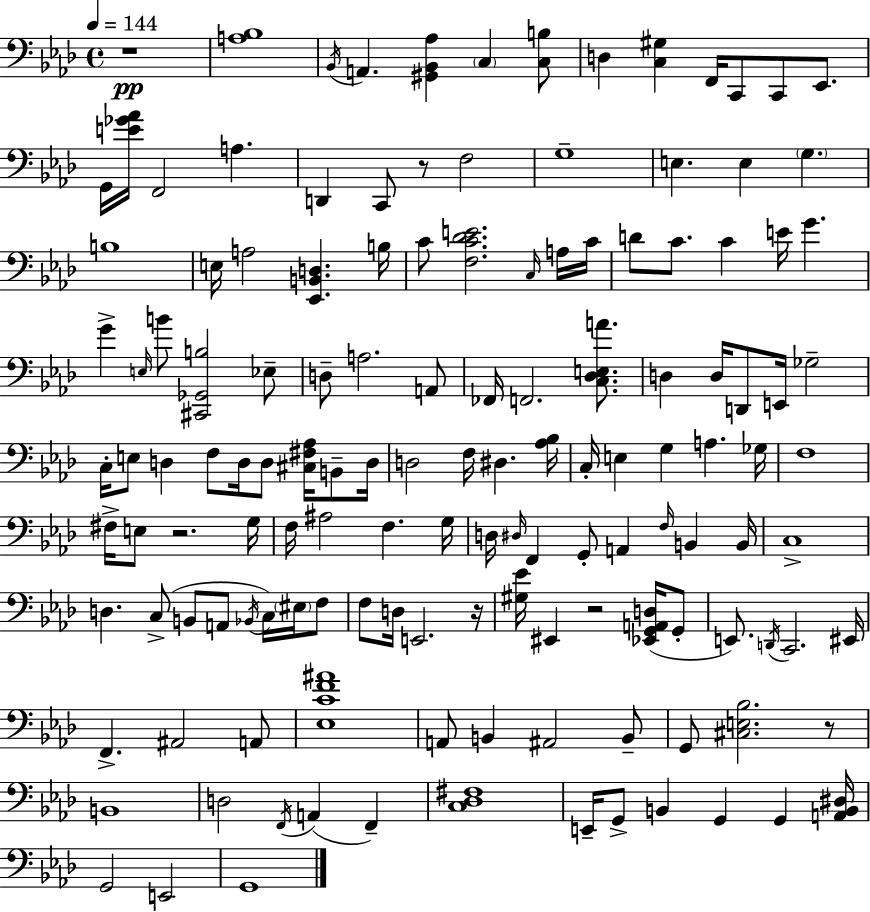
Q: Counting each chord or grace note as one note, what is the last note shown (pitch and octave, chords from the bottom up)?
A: G2